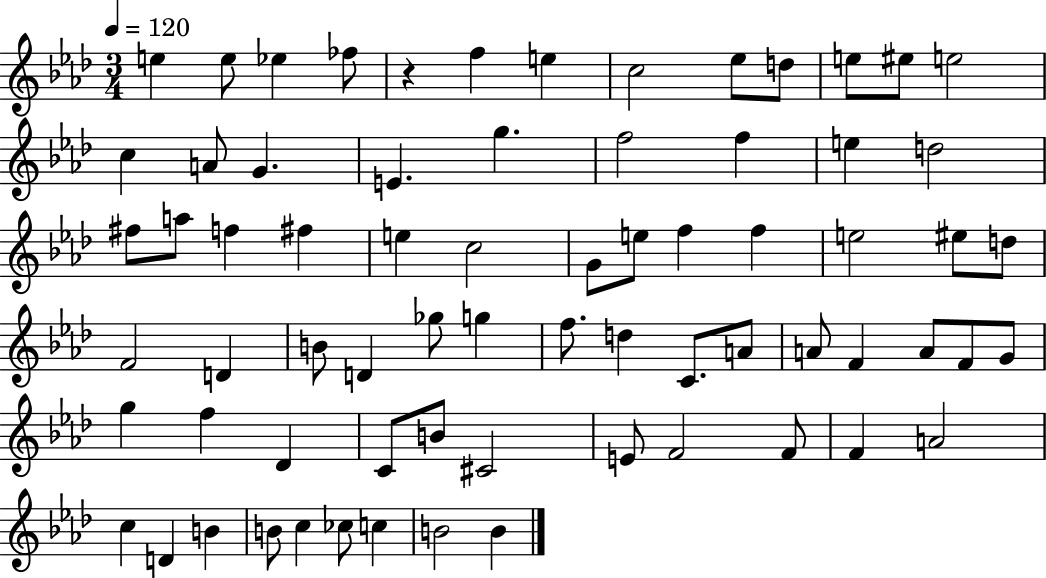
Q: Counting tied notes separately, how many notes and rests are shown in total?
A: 70